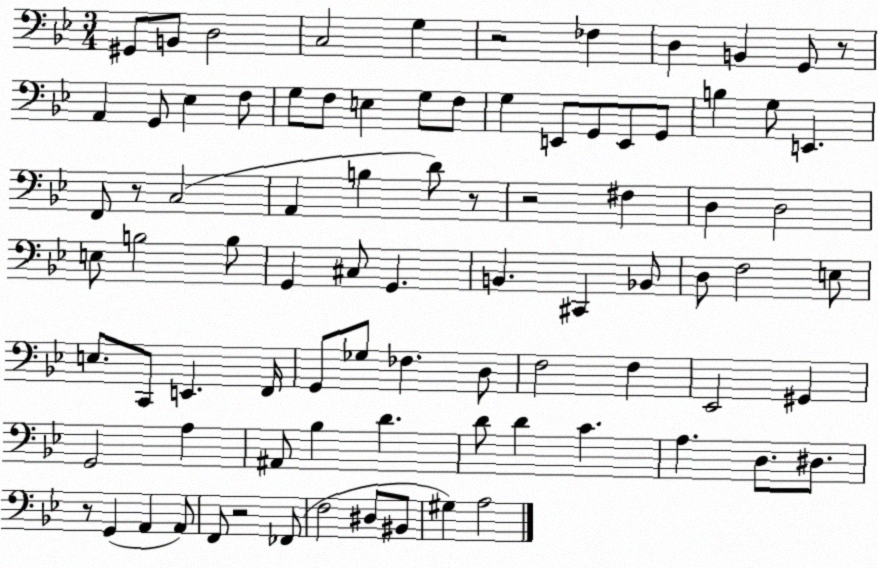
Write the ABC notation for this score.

X:1
T:
M:3/4
L:1/8
K:Bb clef=bass
^G,, =B,, D,4 | C,4 G,2 | z4 _F,2 | D,2 =B,,2 G,, z |
A,,2 G,, E,2 F, | G, F, =E,2 G, F, | G,2 =E,, G,, =E,, G,, | =B,2 G, =E,,3 |
F,, z (C,4 | A,,2 =B,2 D) z | z4 ^F,2 | D,2 D,4 |
=E, =B,4 =B, | G,,2 ^C, G,,3 | =B,,3 ^C,,2 _B,, | D, F,4 =E, |
=E,3/2 C,, =E,,3 F,,/2 | G,, _G, _F,3 D, | F,4 F,2 | E,,4 ^G,,2 |
G,,4 A,2 | ^A,, B,2 D3 | D D2 C3 | A,3 D,3/2 ^D,3/2 |
z (G,,2 A,,2 A,,) | F,, z4 (_F,, | F,4 ^D, ^B,, | ^G,2) A,4 |]